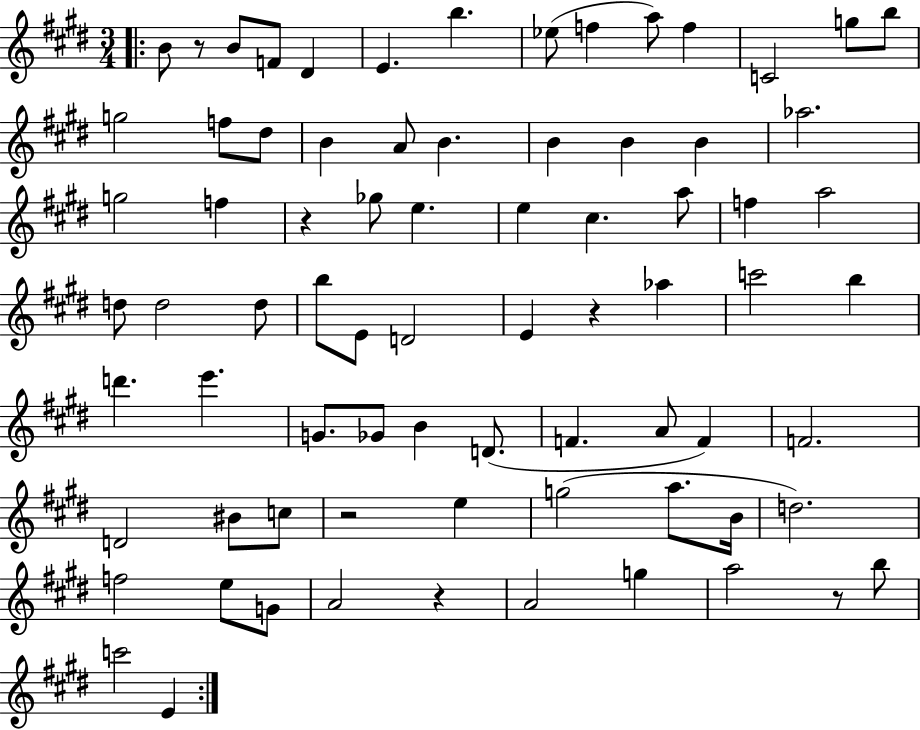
B4/e R/e B4/e F4/e D#4/q E4/q. B5/q. Eb5/e F5/q A5/e F5/q C4/h G5/e B5/e G5/h F5/e D#5/e B4/q A4/e B4/q. B4/q B4/q B4/q Ab5/h. G5/h F5/q R/q Gb5/e E5/q. E5/q C#5/q. A5/e F5/q A5/h D5/e D5/h D5/e B5/e E4/e D4/h E4/q R/q Ab5/q C6/h B5/q D6/q. E6/q. G4/e. Gb4/e B4/q D4/e. F4/q. A4/e F4/q F4/h. D4/h B#4/e C5/e R/h E5/q G5/h A5/e. B4/s D5/h. F5/h E5/e G4/e A4/h R/q A4/h G5/q A5/h R/e B5/e C6/h E4/q